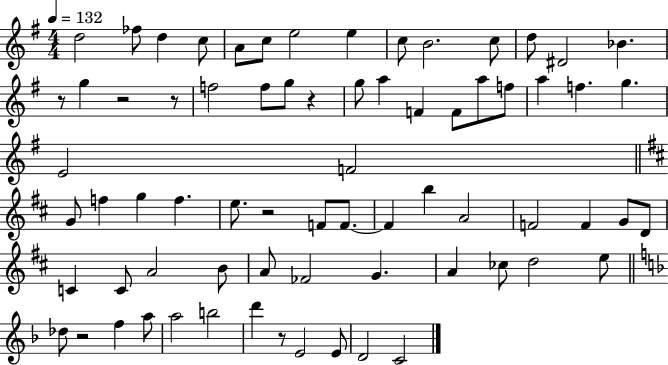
D5/h Fb5/e D5/q C5/e A4/e C5/e E5/h E5/q C5/e B4/h. C5/e D5/e D#4/h Bb4/q. R/e G5/q R/h R/e F5/h F5/e G5/e R/q G5/e A5/q F4/q F4/e A5/e F5/e A5/q F5/q. G5/q. E4/h F4/h G4/e F5/q G5/q F5/q. E5/e. R/h F4/e F4/e. F4/q B5/q A4/h F4/h F4/q G4/e D4/e C4/q C4/e A4/h B4/e A4/e Fb4/h G4/q. A4/q Cb5/e D5/h E5/e Db5/e R/h F5/q A5/e A5/h B5/h D6/q R/e E4/h E4/e D4/h C4/h